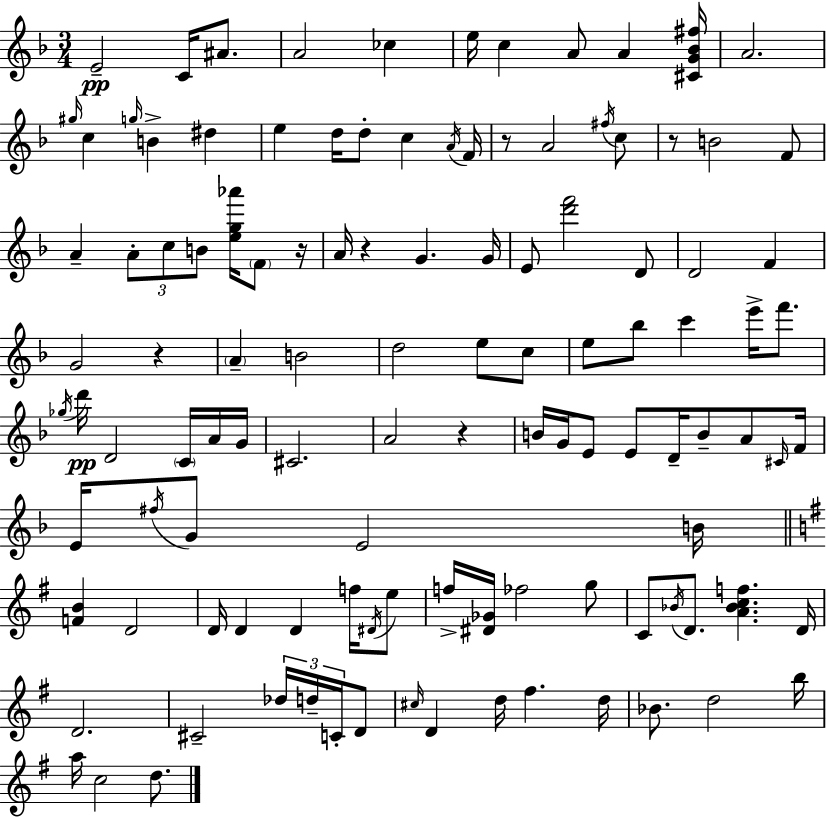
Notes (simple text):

E4/h C4/s A#4/e. A4/h Cb5/q E5/s C5/q A4/e A4/q [C#4,G4,Bb4,F#5]/s A4/h. {G#5/s} C5/q {G5/s} B4/q D#5/q E5/q D5/s D5/e C5/q {A4/s} F4/s R/e A4/h {F#5/s} C5/e R/e B4/h F4/e A4/q 3(A4/e C5/e B4/e) [E5,G5,Ab6]/s F4/e R/s A4/s R/q G4/q. G4/s E4/e [D6,F6]/h D4/e D4/h F4/q G4/h R/q A4/q B4/h D5/h E5/e C5/e E5/e Bb5/e C6/q E6/s F6/e. {Gb5/s} D6/s D4/h C4/s A4/s G4/s C#4/h. A4/h R/q B4/s G4/s E4/e E4/e D4/s B4/e A4/e {C#4/s} F4/s E4/s {F#5/s} G4/e E4/h B4/s [F4,B4]/q D4/h D4/s D4/q D4/q F5/s {D#4/s} E5/e F5/s [D#4,Gb4]/s Fb5/h G5/e C4/e {Bb4/s} D4/e. [A4,Bb4,C5,F5]/q. D4/s D4/h. C#4/h 3(Db5/s D5/s C4/s) D4/e {C#5/s} D4/q D5/s F#5/q. D5/s Bb4/e. D5/h B5/s A5/s C5/h D5/e.